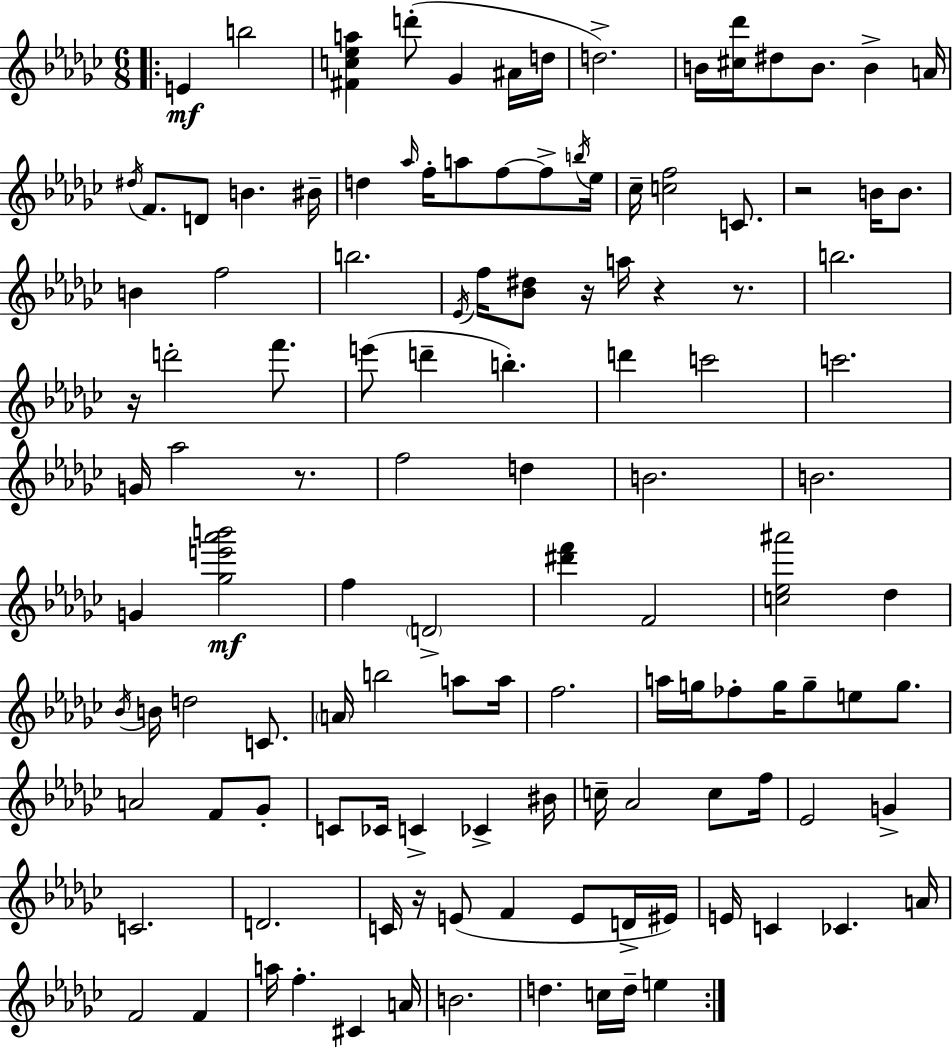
X:1
T:
M:6/8
L:1/8
K:Ebm
|: !mf!=E2 =b4 | [^F=ce=a]2 (.=d' G2 ^A/2 =d/2 | !accent!=d6) | =B/2 [^cd']/2 ^d =B3/2 !accent!=B2 =A/2 |
{/^d/2} F3/2 =D =B3 !tenuto!^B/2 | =d2 {a/2} .f/2 =a f- !accent!f {/=b/2} e/2 | !tenuto!c/2 [=cf]4 =C3/2 | z4 =B/2 =B3/2 |
=B2 f4 | =b6 | {/E/2} f/2 [B^d] z/2 =a/2 z2 z3/2 | =b6 |
z/2 .=d'4 f'3/2 | (=e' !tenuto!=d'2 .=b3) | =d'2 =c'4 | =c'6 |
=G/2 a4 z3/2 | f4 =d2 | =B6 | =B6 |
=G2 !mf![_g=e'a'=b']4 | f2 !accent!=D4 | [^d'f']2 F4 | [=ce^a']4 d2 |
{/B/2} =B/2 =d4 =C3/2 | =A/2 =b4 =a =a/2 | f6 | =a/2 =g/2 ._f =g/2 !tenuto!=g =e =g3/2 |
=A4 F .G | =C _C/2 !accent!=C2 !accent!_C2 ^B/2 | !tenuto!=c/2 A4 =c f/2 | E4 !accent!=G2 |
=C6 | =D6 | =C/2 z/2 (=E F2 =E !accent!=D/2 ^E/2) | =E/2 =C2 _C3 =A/2 |
F4 F2 | =a/2 .f3 ^C2 =A/2 | =B6 | =d3 =c/2 !tenuto!=d/2 =e2 :|